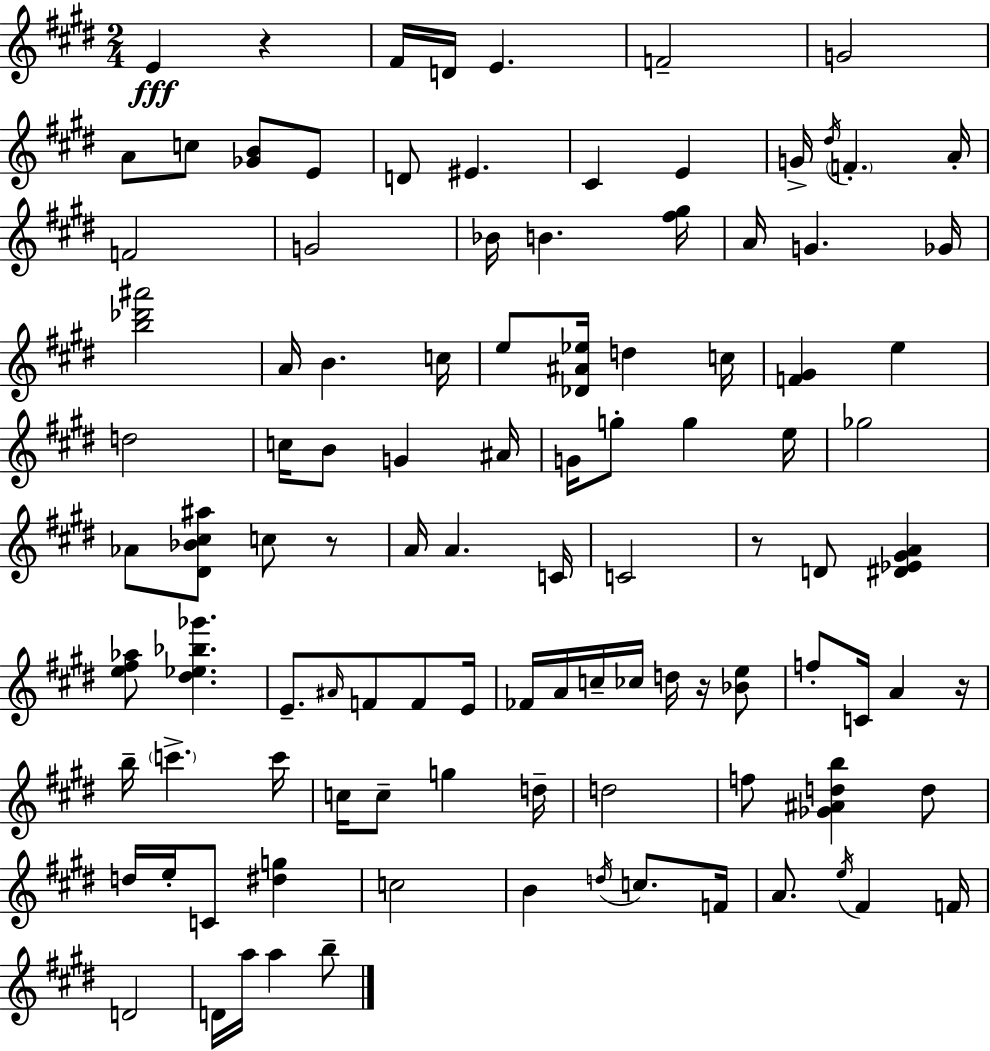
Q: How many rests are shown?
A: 5